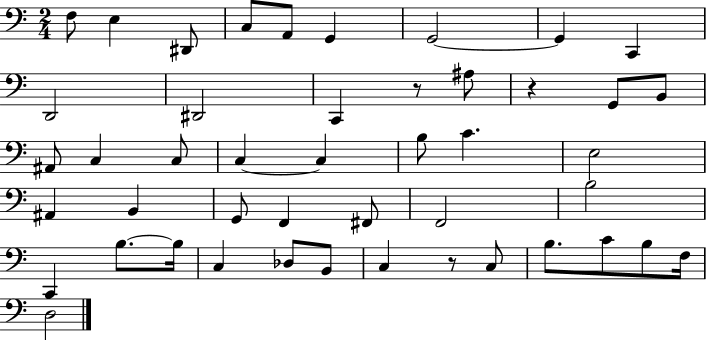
X:1
T:
M:2/4
L:1/8
K:C clef=bass
F, E,2 ^D,, | C, A,, G,,2 | G,,4- | G,,2 C,,2 |
D,,4 | ^D,,4 | C,,2 z ^A, | z2 G,, B,, |
^A,, C,2 C, | C,2- C,2 | B, C3 | E,4 |
^A,,2 B,,2 | G,, F,,2 ^F,, | F,,4 | B,4 |
C,,2 B,3/2- B,/2 | C,2 _D, B,, | C,2 z C, | B,3/2 C B, F,/2 |
D,4 |]